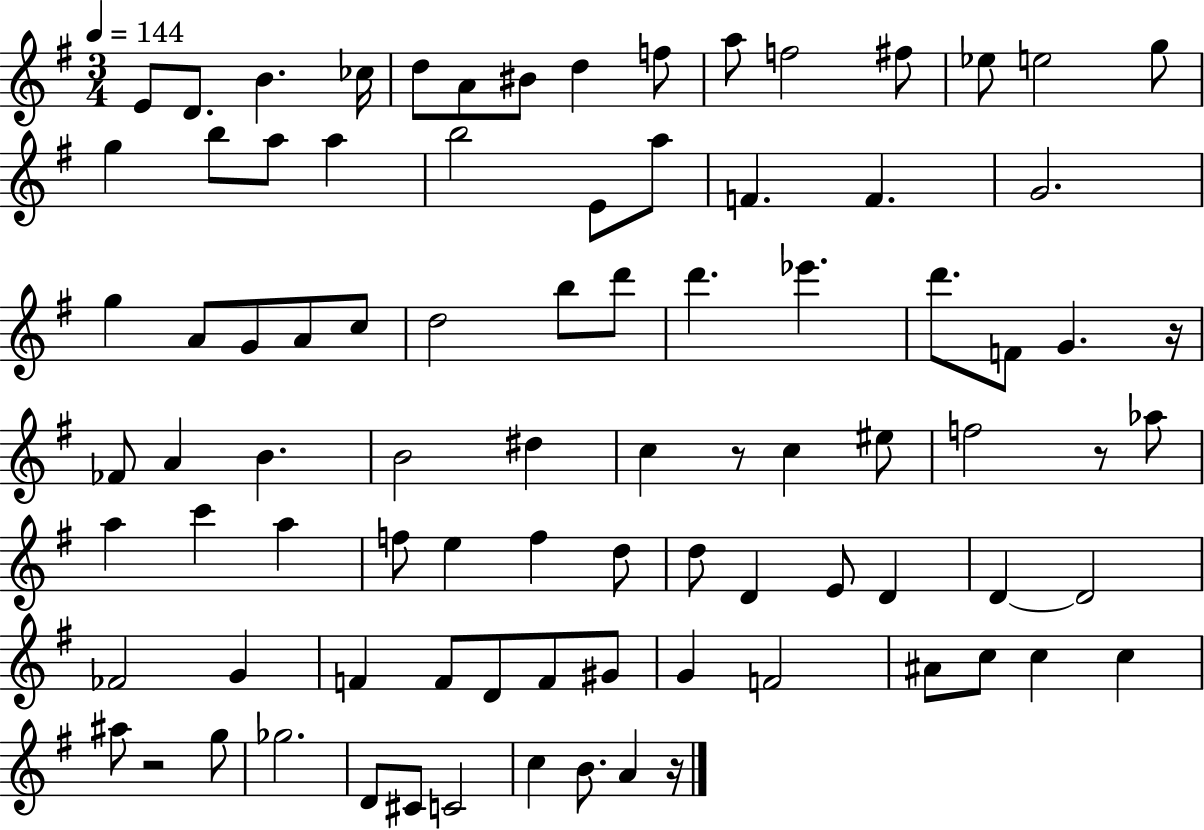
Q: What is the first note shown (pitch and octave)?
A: E4